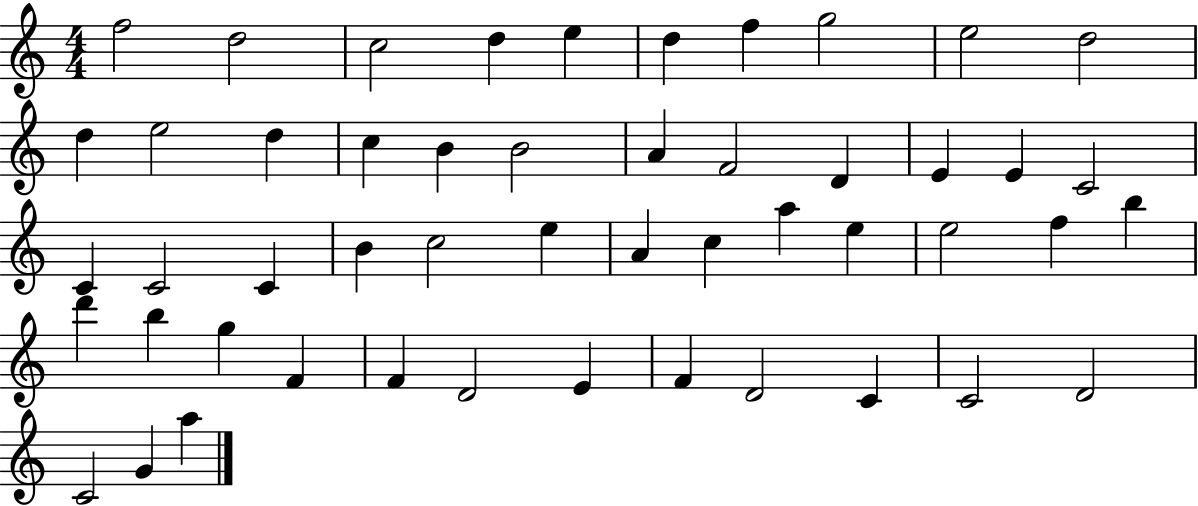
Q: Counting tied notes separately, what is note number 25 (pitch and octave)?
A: C4